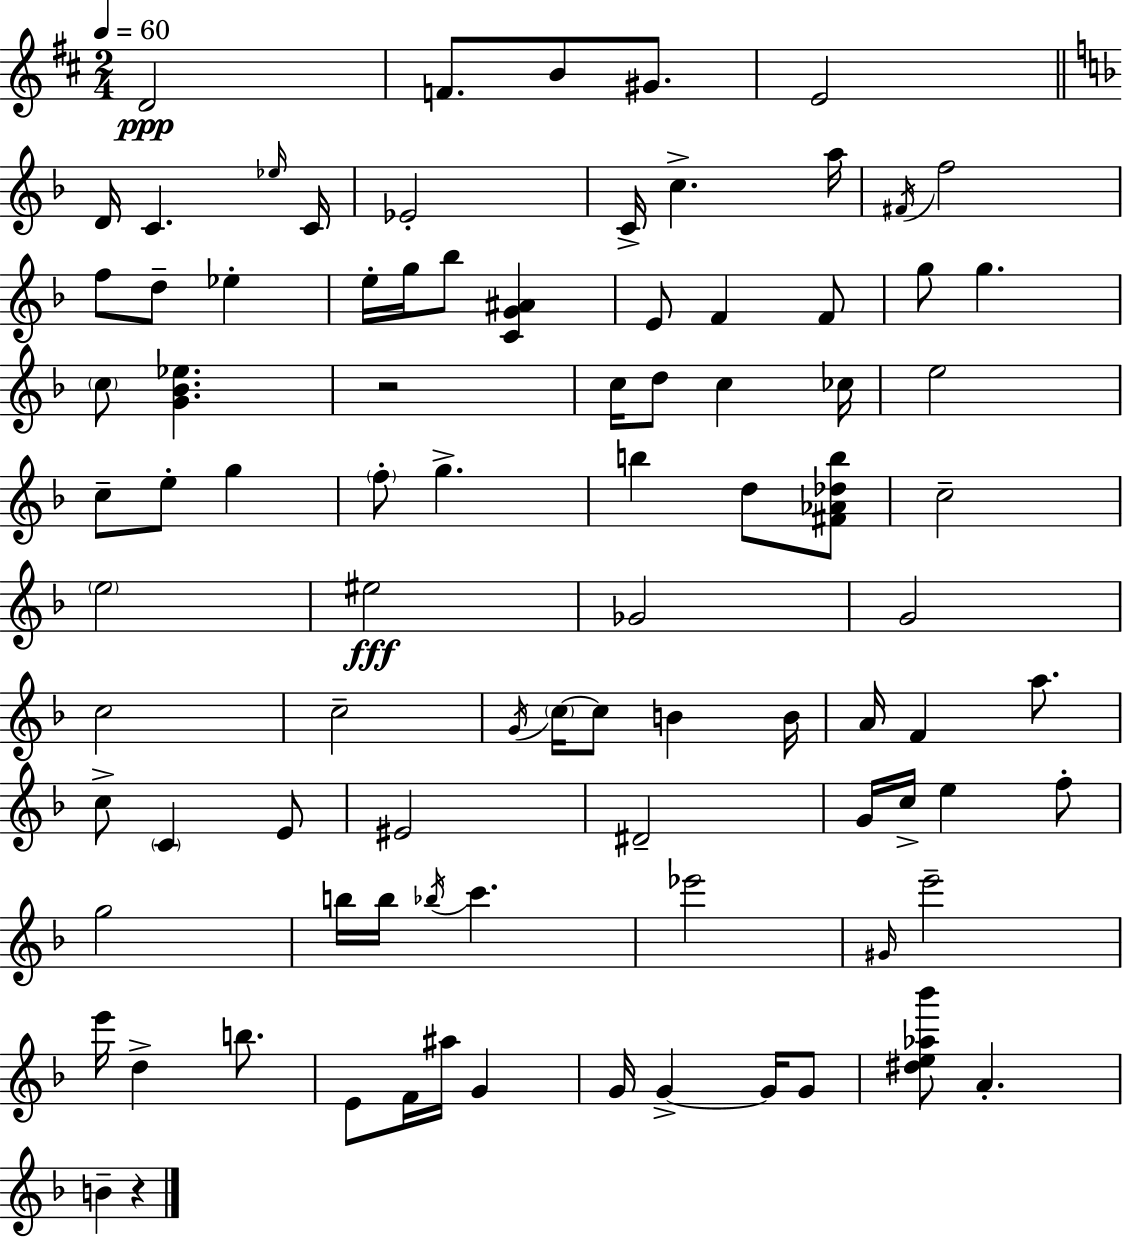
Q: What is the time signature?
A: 2/4